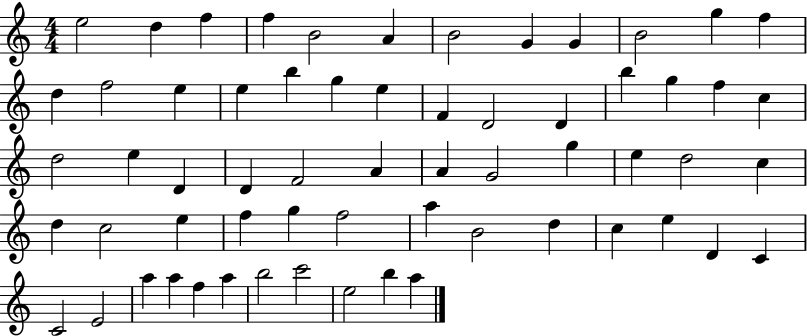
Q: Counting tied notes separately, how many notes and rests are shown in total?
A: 62